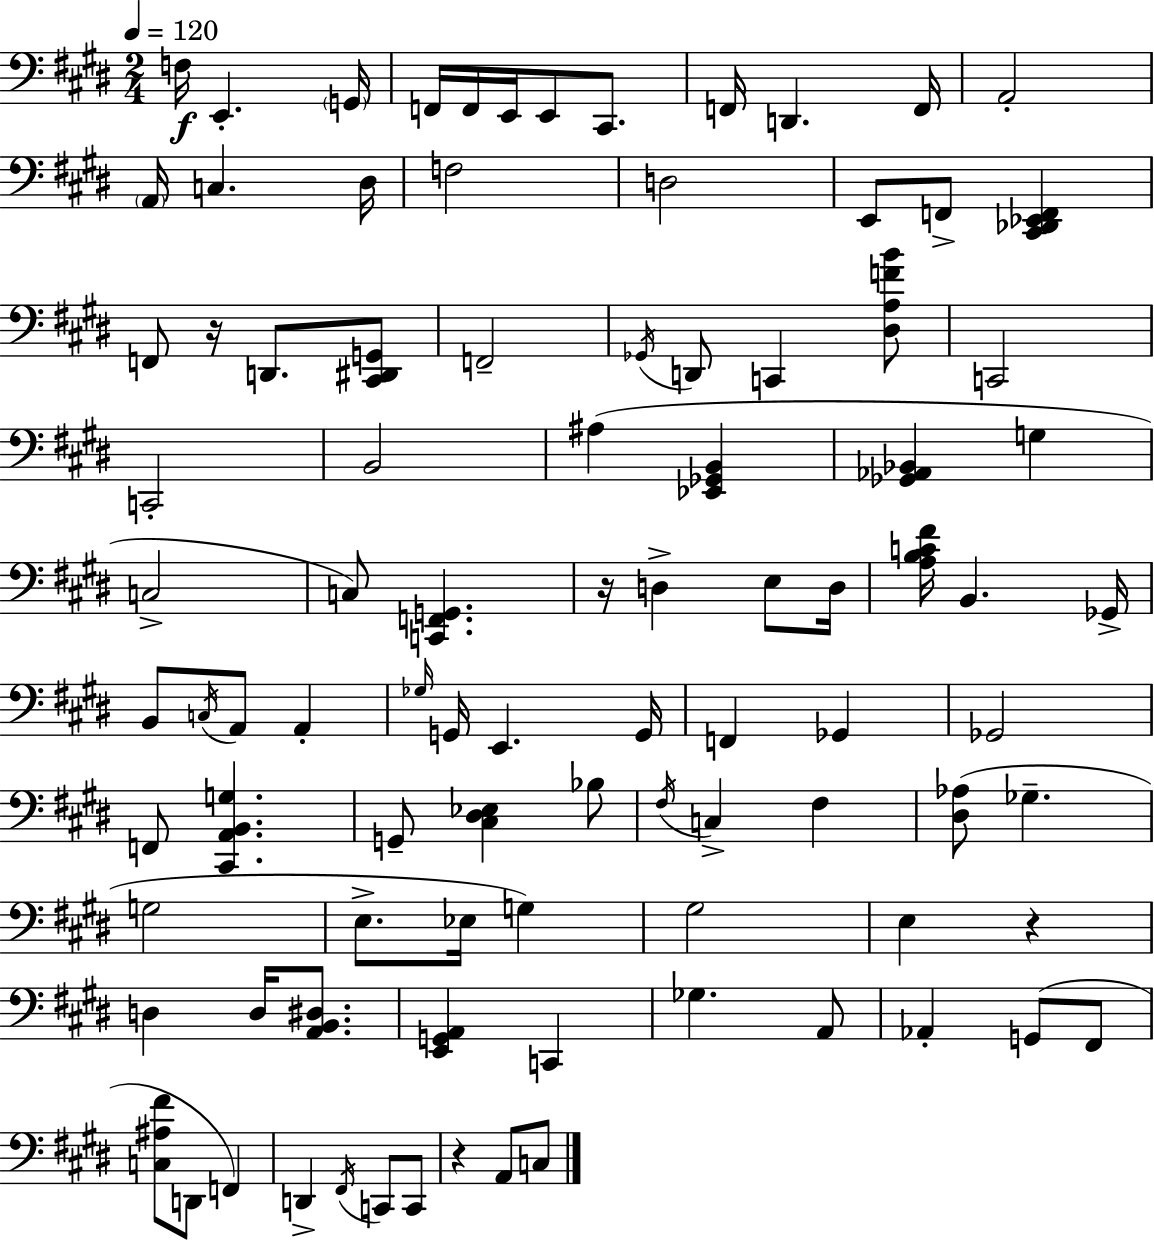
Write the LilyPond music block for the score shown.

{
  \clef bass
  \numericTimeSignature
  \time 2/4
  \key e \major
  \tempo 4 = 120
  f16\f e,4.-. \parenthesize g,16 | f,16 f,16 e,16 e,8 cis,8. | f,16 d,4. f,16 | a,2-. | \break \parenthesize a,16 c4. dis16 | f2 | d2 | e,8 f,8-> <cis, des, ees, f,>4 | \break f,8 r16 d,8. <cis, dis, g,>8 | f,2-- | \acciaccatura { ges,16 } d,8 c,4 <dis a f' b'>8 | c,2 | \break c,2-. | b,2 | ais4( <ees, ges, b,>4 | <ges, aes, bes,>4 g4 | \break c2-> | c8) <c, f, g,>4. | r16 d4-> e8 d16 | <a b c' fis'>16 b,4. ges,16-> | \break b,8 \acciaccatura { c16 } a,8 a,4-. | \grace { ges16 } g,16 e,4. g,16 | f,4 ges,4 | ges,2 | \break f,8 <cis, a, b, g>4. | g,8-- <cis dis ees>4 bes8 | \acciaccatura { fis16 } c4-> fis4 | <dis aes>8( ges4.-- | \break g2 | e8.-> ees16 g4) | gis2 | e4 r4 | \break d4 d16 <a, b, dis>8. | <e, g, a,>4 c,4 | ges4. a,8 | aes,4-. g,8( fis,8 | \break <c ais fis'>8 d,8 f,4) | d,4-> \acciaccatura { fis,16 } c,8 c,8 | r4 a,8 c8 | \bar "|."
}